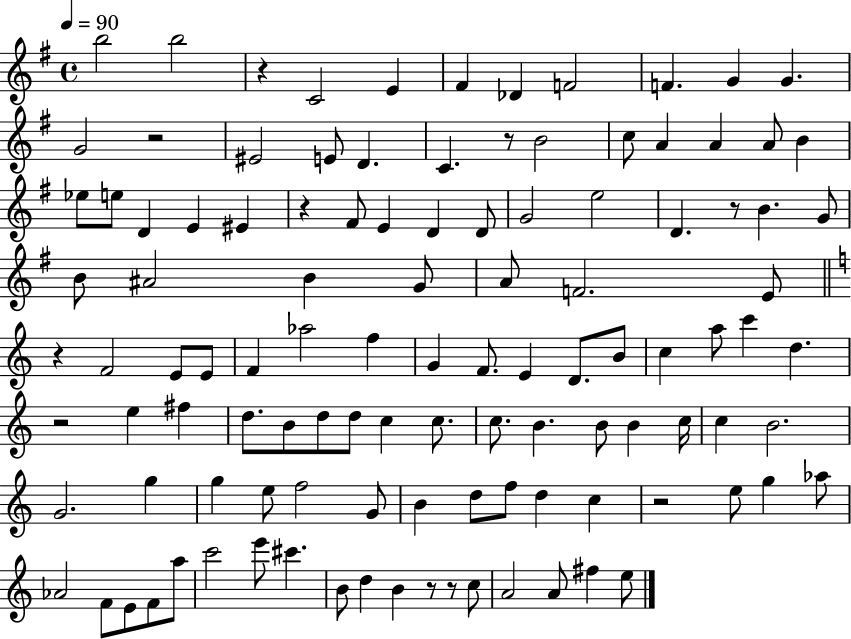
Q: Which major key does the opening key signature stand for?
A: G major